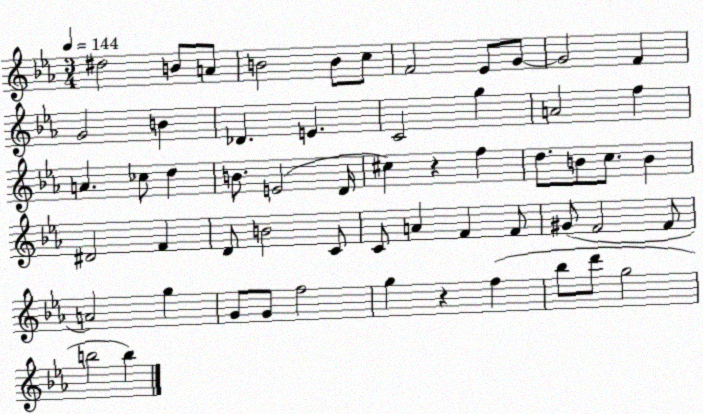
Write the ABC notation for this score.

X:1
T:
M:3/4
L:1/8
Q:1/4=144
K:Eb
^d4 =B =A | =B4 =B c | F4 E G- | G4 F2 |
G4 =B2 | _D3 =E3 | C4 g2 | =A4 f2 |
=A3 _c d2 | =B3/2 (=E4 D/2 | ^c2) z2 f2 | d3/2 =B c3/2 =B2 |
^D4 F2 | D =B4 C | C =A2 F2 F | (^G F4 F |
=A4) g2 | G G f4 | g2 z2 (f2 | b d' g4 |
=b4 =b2) |]